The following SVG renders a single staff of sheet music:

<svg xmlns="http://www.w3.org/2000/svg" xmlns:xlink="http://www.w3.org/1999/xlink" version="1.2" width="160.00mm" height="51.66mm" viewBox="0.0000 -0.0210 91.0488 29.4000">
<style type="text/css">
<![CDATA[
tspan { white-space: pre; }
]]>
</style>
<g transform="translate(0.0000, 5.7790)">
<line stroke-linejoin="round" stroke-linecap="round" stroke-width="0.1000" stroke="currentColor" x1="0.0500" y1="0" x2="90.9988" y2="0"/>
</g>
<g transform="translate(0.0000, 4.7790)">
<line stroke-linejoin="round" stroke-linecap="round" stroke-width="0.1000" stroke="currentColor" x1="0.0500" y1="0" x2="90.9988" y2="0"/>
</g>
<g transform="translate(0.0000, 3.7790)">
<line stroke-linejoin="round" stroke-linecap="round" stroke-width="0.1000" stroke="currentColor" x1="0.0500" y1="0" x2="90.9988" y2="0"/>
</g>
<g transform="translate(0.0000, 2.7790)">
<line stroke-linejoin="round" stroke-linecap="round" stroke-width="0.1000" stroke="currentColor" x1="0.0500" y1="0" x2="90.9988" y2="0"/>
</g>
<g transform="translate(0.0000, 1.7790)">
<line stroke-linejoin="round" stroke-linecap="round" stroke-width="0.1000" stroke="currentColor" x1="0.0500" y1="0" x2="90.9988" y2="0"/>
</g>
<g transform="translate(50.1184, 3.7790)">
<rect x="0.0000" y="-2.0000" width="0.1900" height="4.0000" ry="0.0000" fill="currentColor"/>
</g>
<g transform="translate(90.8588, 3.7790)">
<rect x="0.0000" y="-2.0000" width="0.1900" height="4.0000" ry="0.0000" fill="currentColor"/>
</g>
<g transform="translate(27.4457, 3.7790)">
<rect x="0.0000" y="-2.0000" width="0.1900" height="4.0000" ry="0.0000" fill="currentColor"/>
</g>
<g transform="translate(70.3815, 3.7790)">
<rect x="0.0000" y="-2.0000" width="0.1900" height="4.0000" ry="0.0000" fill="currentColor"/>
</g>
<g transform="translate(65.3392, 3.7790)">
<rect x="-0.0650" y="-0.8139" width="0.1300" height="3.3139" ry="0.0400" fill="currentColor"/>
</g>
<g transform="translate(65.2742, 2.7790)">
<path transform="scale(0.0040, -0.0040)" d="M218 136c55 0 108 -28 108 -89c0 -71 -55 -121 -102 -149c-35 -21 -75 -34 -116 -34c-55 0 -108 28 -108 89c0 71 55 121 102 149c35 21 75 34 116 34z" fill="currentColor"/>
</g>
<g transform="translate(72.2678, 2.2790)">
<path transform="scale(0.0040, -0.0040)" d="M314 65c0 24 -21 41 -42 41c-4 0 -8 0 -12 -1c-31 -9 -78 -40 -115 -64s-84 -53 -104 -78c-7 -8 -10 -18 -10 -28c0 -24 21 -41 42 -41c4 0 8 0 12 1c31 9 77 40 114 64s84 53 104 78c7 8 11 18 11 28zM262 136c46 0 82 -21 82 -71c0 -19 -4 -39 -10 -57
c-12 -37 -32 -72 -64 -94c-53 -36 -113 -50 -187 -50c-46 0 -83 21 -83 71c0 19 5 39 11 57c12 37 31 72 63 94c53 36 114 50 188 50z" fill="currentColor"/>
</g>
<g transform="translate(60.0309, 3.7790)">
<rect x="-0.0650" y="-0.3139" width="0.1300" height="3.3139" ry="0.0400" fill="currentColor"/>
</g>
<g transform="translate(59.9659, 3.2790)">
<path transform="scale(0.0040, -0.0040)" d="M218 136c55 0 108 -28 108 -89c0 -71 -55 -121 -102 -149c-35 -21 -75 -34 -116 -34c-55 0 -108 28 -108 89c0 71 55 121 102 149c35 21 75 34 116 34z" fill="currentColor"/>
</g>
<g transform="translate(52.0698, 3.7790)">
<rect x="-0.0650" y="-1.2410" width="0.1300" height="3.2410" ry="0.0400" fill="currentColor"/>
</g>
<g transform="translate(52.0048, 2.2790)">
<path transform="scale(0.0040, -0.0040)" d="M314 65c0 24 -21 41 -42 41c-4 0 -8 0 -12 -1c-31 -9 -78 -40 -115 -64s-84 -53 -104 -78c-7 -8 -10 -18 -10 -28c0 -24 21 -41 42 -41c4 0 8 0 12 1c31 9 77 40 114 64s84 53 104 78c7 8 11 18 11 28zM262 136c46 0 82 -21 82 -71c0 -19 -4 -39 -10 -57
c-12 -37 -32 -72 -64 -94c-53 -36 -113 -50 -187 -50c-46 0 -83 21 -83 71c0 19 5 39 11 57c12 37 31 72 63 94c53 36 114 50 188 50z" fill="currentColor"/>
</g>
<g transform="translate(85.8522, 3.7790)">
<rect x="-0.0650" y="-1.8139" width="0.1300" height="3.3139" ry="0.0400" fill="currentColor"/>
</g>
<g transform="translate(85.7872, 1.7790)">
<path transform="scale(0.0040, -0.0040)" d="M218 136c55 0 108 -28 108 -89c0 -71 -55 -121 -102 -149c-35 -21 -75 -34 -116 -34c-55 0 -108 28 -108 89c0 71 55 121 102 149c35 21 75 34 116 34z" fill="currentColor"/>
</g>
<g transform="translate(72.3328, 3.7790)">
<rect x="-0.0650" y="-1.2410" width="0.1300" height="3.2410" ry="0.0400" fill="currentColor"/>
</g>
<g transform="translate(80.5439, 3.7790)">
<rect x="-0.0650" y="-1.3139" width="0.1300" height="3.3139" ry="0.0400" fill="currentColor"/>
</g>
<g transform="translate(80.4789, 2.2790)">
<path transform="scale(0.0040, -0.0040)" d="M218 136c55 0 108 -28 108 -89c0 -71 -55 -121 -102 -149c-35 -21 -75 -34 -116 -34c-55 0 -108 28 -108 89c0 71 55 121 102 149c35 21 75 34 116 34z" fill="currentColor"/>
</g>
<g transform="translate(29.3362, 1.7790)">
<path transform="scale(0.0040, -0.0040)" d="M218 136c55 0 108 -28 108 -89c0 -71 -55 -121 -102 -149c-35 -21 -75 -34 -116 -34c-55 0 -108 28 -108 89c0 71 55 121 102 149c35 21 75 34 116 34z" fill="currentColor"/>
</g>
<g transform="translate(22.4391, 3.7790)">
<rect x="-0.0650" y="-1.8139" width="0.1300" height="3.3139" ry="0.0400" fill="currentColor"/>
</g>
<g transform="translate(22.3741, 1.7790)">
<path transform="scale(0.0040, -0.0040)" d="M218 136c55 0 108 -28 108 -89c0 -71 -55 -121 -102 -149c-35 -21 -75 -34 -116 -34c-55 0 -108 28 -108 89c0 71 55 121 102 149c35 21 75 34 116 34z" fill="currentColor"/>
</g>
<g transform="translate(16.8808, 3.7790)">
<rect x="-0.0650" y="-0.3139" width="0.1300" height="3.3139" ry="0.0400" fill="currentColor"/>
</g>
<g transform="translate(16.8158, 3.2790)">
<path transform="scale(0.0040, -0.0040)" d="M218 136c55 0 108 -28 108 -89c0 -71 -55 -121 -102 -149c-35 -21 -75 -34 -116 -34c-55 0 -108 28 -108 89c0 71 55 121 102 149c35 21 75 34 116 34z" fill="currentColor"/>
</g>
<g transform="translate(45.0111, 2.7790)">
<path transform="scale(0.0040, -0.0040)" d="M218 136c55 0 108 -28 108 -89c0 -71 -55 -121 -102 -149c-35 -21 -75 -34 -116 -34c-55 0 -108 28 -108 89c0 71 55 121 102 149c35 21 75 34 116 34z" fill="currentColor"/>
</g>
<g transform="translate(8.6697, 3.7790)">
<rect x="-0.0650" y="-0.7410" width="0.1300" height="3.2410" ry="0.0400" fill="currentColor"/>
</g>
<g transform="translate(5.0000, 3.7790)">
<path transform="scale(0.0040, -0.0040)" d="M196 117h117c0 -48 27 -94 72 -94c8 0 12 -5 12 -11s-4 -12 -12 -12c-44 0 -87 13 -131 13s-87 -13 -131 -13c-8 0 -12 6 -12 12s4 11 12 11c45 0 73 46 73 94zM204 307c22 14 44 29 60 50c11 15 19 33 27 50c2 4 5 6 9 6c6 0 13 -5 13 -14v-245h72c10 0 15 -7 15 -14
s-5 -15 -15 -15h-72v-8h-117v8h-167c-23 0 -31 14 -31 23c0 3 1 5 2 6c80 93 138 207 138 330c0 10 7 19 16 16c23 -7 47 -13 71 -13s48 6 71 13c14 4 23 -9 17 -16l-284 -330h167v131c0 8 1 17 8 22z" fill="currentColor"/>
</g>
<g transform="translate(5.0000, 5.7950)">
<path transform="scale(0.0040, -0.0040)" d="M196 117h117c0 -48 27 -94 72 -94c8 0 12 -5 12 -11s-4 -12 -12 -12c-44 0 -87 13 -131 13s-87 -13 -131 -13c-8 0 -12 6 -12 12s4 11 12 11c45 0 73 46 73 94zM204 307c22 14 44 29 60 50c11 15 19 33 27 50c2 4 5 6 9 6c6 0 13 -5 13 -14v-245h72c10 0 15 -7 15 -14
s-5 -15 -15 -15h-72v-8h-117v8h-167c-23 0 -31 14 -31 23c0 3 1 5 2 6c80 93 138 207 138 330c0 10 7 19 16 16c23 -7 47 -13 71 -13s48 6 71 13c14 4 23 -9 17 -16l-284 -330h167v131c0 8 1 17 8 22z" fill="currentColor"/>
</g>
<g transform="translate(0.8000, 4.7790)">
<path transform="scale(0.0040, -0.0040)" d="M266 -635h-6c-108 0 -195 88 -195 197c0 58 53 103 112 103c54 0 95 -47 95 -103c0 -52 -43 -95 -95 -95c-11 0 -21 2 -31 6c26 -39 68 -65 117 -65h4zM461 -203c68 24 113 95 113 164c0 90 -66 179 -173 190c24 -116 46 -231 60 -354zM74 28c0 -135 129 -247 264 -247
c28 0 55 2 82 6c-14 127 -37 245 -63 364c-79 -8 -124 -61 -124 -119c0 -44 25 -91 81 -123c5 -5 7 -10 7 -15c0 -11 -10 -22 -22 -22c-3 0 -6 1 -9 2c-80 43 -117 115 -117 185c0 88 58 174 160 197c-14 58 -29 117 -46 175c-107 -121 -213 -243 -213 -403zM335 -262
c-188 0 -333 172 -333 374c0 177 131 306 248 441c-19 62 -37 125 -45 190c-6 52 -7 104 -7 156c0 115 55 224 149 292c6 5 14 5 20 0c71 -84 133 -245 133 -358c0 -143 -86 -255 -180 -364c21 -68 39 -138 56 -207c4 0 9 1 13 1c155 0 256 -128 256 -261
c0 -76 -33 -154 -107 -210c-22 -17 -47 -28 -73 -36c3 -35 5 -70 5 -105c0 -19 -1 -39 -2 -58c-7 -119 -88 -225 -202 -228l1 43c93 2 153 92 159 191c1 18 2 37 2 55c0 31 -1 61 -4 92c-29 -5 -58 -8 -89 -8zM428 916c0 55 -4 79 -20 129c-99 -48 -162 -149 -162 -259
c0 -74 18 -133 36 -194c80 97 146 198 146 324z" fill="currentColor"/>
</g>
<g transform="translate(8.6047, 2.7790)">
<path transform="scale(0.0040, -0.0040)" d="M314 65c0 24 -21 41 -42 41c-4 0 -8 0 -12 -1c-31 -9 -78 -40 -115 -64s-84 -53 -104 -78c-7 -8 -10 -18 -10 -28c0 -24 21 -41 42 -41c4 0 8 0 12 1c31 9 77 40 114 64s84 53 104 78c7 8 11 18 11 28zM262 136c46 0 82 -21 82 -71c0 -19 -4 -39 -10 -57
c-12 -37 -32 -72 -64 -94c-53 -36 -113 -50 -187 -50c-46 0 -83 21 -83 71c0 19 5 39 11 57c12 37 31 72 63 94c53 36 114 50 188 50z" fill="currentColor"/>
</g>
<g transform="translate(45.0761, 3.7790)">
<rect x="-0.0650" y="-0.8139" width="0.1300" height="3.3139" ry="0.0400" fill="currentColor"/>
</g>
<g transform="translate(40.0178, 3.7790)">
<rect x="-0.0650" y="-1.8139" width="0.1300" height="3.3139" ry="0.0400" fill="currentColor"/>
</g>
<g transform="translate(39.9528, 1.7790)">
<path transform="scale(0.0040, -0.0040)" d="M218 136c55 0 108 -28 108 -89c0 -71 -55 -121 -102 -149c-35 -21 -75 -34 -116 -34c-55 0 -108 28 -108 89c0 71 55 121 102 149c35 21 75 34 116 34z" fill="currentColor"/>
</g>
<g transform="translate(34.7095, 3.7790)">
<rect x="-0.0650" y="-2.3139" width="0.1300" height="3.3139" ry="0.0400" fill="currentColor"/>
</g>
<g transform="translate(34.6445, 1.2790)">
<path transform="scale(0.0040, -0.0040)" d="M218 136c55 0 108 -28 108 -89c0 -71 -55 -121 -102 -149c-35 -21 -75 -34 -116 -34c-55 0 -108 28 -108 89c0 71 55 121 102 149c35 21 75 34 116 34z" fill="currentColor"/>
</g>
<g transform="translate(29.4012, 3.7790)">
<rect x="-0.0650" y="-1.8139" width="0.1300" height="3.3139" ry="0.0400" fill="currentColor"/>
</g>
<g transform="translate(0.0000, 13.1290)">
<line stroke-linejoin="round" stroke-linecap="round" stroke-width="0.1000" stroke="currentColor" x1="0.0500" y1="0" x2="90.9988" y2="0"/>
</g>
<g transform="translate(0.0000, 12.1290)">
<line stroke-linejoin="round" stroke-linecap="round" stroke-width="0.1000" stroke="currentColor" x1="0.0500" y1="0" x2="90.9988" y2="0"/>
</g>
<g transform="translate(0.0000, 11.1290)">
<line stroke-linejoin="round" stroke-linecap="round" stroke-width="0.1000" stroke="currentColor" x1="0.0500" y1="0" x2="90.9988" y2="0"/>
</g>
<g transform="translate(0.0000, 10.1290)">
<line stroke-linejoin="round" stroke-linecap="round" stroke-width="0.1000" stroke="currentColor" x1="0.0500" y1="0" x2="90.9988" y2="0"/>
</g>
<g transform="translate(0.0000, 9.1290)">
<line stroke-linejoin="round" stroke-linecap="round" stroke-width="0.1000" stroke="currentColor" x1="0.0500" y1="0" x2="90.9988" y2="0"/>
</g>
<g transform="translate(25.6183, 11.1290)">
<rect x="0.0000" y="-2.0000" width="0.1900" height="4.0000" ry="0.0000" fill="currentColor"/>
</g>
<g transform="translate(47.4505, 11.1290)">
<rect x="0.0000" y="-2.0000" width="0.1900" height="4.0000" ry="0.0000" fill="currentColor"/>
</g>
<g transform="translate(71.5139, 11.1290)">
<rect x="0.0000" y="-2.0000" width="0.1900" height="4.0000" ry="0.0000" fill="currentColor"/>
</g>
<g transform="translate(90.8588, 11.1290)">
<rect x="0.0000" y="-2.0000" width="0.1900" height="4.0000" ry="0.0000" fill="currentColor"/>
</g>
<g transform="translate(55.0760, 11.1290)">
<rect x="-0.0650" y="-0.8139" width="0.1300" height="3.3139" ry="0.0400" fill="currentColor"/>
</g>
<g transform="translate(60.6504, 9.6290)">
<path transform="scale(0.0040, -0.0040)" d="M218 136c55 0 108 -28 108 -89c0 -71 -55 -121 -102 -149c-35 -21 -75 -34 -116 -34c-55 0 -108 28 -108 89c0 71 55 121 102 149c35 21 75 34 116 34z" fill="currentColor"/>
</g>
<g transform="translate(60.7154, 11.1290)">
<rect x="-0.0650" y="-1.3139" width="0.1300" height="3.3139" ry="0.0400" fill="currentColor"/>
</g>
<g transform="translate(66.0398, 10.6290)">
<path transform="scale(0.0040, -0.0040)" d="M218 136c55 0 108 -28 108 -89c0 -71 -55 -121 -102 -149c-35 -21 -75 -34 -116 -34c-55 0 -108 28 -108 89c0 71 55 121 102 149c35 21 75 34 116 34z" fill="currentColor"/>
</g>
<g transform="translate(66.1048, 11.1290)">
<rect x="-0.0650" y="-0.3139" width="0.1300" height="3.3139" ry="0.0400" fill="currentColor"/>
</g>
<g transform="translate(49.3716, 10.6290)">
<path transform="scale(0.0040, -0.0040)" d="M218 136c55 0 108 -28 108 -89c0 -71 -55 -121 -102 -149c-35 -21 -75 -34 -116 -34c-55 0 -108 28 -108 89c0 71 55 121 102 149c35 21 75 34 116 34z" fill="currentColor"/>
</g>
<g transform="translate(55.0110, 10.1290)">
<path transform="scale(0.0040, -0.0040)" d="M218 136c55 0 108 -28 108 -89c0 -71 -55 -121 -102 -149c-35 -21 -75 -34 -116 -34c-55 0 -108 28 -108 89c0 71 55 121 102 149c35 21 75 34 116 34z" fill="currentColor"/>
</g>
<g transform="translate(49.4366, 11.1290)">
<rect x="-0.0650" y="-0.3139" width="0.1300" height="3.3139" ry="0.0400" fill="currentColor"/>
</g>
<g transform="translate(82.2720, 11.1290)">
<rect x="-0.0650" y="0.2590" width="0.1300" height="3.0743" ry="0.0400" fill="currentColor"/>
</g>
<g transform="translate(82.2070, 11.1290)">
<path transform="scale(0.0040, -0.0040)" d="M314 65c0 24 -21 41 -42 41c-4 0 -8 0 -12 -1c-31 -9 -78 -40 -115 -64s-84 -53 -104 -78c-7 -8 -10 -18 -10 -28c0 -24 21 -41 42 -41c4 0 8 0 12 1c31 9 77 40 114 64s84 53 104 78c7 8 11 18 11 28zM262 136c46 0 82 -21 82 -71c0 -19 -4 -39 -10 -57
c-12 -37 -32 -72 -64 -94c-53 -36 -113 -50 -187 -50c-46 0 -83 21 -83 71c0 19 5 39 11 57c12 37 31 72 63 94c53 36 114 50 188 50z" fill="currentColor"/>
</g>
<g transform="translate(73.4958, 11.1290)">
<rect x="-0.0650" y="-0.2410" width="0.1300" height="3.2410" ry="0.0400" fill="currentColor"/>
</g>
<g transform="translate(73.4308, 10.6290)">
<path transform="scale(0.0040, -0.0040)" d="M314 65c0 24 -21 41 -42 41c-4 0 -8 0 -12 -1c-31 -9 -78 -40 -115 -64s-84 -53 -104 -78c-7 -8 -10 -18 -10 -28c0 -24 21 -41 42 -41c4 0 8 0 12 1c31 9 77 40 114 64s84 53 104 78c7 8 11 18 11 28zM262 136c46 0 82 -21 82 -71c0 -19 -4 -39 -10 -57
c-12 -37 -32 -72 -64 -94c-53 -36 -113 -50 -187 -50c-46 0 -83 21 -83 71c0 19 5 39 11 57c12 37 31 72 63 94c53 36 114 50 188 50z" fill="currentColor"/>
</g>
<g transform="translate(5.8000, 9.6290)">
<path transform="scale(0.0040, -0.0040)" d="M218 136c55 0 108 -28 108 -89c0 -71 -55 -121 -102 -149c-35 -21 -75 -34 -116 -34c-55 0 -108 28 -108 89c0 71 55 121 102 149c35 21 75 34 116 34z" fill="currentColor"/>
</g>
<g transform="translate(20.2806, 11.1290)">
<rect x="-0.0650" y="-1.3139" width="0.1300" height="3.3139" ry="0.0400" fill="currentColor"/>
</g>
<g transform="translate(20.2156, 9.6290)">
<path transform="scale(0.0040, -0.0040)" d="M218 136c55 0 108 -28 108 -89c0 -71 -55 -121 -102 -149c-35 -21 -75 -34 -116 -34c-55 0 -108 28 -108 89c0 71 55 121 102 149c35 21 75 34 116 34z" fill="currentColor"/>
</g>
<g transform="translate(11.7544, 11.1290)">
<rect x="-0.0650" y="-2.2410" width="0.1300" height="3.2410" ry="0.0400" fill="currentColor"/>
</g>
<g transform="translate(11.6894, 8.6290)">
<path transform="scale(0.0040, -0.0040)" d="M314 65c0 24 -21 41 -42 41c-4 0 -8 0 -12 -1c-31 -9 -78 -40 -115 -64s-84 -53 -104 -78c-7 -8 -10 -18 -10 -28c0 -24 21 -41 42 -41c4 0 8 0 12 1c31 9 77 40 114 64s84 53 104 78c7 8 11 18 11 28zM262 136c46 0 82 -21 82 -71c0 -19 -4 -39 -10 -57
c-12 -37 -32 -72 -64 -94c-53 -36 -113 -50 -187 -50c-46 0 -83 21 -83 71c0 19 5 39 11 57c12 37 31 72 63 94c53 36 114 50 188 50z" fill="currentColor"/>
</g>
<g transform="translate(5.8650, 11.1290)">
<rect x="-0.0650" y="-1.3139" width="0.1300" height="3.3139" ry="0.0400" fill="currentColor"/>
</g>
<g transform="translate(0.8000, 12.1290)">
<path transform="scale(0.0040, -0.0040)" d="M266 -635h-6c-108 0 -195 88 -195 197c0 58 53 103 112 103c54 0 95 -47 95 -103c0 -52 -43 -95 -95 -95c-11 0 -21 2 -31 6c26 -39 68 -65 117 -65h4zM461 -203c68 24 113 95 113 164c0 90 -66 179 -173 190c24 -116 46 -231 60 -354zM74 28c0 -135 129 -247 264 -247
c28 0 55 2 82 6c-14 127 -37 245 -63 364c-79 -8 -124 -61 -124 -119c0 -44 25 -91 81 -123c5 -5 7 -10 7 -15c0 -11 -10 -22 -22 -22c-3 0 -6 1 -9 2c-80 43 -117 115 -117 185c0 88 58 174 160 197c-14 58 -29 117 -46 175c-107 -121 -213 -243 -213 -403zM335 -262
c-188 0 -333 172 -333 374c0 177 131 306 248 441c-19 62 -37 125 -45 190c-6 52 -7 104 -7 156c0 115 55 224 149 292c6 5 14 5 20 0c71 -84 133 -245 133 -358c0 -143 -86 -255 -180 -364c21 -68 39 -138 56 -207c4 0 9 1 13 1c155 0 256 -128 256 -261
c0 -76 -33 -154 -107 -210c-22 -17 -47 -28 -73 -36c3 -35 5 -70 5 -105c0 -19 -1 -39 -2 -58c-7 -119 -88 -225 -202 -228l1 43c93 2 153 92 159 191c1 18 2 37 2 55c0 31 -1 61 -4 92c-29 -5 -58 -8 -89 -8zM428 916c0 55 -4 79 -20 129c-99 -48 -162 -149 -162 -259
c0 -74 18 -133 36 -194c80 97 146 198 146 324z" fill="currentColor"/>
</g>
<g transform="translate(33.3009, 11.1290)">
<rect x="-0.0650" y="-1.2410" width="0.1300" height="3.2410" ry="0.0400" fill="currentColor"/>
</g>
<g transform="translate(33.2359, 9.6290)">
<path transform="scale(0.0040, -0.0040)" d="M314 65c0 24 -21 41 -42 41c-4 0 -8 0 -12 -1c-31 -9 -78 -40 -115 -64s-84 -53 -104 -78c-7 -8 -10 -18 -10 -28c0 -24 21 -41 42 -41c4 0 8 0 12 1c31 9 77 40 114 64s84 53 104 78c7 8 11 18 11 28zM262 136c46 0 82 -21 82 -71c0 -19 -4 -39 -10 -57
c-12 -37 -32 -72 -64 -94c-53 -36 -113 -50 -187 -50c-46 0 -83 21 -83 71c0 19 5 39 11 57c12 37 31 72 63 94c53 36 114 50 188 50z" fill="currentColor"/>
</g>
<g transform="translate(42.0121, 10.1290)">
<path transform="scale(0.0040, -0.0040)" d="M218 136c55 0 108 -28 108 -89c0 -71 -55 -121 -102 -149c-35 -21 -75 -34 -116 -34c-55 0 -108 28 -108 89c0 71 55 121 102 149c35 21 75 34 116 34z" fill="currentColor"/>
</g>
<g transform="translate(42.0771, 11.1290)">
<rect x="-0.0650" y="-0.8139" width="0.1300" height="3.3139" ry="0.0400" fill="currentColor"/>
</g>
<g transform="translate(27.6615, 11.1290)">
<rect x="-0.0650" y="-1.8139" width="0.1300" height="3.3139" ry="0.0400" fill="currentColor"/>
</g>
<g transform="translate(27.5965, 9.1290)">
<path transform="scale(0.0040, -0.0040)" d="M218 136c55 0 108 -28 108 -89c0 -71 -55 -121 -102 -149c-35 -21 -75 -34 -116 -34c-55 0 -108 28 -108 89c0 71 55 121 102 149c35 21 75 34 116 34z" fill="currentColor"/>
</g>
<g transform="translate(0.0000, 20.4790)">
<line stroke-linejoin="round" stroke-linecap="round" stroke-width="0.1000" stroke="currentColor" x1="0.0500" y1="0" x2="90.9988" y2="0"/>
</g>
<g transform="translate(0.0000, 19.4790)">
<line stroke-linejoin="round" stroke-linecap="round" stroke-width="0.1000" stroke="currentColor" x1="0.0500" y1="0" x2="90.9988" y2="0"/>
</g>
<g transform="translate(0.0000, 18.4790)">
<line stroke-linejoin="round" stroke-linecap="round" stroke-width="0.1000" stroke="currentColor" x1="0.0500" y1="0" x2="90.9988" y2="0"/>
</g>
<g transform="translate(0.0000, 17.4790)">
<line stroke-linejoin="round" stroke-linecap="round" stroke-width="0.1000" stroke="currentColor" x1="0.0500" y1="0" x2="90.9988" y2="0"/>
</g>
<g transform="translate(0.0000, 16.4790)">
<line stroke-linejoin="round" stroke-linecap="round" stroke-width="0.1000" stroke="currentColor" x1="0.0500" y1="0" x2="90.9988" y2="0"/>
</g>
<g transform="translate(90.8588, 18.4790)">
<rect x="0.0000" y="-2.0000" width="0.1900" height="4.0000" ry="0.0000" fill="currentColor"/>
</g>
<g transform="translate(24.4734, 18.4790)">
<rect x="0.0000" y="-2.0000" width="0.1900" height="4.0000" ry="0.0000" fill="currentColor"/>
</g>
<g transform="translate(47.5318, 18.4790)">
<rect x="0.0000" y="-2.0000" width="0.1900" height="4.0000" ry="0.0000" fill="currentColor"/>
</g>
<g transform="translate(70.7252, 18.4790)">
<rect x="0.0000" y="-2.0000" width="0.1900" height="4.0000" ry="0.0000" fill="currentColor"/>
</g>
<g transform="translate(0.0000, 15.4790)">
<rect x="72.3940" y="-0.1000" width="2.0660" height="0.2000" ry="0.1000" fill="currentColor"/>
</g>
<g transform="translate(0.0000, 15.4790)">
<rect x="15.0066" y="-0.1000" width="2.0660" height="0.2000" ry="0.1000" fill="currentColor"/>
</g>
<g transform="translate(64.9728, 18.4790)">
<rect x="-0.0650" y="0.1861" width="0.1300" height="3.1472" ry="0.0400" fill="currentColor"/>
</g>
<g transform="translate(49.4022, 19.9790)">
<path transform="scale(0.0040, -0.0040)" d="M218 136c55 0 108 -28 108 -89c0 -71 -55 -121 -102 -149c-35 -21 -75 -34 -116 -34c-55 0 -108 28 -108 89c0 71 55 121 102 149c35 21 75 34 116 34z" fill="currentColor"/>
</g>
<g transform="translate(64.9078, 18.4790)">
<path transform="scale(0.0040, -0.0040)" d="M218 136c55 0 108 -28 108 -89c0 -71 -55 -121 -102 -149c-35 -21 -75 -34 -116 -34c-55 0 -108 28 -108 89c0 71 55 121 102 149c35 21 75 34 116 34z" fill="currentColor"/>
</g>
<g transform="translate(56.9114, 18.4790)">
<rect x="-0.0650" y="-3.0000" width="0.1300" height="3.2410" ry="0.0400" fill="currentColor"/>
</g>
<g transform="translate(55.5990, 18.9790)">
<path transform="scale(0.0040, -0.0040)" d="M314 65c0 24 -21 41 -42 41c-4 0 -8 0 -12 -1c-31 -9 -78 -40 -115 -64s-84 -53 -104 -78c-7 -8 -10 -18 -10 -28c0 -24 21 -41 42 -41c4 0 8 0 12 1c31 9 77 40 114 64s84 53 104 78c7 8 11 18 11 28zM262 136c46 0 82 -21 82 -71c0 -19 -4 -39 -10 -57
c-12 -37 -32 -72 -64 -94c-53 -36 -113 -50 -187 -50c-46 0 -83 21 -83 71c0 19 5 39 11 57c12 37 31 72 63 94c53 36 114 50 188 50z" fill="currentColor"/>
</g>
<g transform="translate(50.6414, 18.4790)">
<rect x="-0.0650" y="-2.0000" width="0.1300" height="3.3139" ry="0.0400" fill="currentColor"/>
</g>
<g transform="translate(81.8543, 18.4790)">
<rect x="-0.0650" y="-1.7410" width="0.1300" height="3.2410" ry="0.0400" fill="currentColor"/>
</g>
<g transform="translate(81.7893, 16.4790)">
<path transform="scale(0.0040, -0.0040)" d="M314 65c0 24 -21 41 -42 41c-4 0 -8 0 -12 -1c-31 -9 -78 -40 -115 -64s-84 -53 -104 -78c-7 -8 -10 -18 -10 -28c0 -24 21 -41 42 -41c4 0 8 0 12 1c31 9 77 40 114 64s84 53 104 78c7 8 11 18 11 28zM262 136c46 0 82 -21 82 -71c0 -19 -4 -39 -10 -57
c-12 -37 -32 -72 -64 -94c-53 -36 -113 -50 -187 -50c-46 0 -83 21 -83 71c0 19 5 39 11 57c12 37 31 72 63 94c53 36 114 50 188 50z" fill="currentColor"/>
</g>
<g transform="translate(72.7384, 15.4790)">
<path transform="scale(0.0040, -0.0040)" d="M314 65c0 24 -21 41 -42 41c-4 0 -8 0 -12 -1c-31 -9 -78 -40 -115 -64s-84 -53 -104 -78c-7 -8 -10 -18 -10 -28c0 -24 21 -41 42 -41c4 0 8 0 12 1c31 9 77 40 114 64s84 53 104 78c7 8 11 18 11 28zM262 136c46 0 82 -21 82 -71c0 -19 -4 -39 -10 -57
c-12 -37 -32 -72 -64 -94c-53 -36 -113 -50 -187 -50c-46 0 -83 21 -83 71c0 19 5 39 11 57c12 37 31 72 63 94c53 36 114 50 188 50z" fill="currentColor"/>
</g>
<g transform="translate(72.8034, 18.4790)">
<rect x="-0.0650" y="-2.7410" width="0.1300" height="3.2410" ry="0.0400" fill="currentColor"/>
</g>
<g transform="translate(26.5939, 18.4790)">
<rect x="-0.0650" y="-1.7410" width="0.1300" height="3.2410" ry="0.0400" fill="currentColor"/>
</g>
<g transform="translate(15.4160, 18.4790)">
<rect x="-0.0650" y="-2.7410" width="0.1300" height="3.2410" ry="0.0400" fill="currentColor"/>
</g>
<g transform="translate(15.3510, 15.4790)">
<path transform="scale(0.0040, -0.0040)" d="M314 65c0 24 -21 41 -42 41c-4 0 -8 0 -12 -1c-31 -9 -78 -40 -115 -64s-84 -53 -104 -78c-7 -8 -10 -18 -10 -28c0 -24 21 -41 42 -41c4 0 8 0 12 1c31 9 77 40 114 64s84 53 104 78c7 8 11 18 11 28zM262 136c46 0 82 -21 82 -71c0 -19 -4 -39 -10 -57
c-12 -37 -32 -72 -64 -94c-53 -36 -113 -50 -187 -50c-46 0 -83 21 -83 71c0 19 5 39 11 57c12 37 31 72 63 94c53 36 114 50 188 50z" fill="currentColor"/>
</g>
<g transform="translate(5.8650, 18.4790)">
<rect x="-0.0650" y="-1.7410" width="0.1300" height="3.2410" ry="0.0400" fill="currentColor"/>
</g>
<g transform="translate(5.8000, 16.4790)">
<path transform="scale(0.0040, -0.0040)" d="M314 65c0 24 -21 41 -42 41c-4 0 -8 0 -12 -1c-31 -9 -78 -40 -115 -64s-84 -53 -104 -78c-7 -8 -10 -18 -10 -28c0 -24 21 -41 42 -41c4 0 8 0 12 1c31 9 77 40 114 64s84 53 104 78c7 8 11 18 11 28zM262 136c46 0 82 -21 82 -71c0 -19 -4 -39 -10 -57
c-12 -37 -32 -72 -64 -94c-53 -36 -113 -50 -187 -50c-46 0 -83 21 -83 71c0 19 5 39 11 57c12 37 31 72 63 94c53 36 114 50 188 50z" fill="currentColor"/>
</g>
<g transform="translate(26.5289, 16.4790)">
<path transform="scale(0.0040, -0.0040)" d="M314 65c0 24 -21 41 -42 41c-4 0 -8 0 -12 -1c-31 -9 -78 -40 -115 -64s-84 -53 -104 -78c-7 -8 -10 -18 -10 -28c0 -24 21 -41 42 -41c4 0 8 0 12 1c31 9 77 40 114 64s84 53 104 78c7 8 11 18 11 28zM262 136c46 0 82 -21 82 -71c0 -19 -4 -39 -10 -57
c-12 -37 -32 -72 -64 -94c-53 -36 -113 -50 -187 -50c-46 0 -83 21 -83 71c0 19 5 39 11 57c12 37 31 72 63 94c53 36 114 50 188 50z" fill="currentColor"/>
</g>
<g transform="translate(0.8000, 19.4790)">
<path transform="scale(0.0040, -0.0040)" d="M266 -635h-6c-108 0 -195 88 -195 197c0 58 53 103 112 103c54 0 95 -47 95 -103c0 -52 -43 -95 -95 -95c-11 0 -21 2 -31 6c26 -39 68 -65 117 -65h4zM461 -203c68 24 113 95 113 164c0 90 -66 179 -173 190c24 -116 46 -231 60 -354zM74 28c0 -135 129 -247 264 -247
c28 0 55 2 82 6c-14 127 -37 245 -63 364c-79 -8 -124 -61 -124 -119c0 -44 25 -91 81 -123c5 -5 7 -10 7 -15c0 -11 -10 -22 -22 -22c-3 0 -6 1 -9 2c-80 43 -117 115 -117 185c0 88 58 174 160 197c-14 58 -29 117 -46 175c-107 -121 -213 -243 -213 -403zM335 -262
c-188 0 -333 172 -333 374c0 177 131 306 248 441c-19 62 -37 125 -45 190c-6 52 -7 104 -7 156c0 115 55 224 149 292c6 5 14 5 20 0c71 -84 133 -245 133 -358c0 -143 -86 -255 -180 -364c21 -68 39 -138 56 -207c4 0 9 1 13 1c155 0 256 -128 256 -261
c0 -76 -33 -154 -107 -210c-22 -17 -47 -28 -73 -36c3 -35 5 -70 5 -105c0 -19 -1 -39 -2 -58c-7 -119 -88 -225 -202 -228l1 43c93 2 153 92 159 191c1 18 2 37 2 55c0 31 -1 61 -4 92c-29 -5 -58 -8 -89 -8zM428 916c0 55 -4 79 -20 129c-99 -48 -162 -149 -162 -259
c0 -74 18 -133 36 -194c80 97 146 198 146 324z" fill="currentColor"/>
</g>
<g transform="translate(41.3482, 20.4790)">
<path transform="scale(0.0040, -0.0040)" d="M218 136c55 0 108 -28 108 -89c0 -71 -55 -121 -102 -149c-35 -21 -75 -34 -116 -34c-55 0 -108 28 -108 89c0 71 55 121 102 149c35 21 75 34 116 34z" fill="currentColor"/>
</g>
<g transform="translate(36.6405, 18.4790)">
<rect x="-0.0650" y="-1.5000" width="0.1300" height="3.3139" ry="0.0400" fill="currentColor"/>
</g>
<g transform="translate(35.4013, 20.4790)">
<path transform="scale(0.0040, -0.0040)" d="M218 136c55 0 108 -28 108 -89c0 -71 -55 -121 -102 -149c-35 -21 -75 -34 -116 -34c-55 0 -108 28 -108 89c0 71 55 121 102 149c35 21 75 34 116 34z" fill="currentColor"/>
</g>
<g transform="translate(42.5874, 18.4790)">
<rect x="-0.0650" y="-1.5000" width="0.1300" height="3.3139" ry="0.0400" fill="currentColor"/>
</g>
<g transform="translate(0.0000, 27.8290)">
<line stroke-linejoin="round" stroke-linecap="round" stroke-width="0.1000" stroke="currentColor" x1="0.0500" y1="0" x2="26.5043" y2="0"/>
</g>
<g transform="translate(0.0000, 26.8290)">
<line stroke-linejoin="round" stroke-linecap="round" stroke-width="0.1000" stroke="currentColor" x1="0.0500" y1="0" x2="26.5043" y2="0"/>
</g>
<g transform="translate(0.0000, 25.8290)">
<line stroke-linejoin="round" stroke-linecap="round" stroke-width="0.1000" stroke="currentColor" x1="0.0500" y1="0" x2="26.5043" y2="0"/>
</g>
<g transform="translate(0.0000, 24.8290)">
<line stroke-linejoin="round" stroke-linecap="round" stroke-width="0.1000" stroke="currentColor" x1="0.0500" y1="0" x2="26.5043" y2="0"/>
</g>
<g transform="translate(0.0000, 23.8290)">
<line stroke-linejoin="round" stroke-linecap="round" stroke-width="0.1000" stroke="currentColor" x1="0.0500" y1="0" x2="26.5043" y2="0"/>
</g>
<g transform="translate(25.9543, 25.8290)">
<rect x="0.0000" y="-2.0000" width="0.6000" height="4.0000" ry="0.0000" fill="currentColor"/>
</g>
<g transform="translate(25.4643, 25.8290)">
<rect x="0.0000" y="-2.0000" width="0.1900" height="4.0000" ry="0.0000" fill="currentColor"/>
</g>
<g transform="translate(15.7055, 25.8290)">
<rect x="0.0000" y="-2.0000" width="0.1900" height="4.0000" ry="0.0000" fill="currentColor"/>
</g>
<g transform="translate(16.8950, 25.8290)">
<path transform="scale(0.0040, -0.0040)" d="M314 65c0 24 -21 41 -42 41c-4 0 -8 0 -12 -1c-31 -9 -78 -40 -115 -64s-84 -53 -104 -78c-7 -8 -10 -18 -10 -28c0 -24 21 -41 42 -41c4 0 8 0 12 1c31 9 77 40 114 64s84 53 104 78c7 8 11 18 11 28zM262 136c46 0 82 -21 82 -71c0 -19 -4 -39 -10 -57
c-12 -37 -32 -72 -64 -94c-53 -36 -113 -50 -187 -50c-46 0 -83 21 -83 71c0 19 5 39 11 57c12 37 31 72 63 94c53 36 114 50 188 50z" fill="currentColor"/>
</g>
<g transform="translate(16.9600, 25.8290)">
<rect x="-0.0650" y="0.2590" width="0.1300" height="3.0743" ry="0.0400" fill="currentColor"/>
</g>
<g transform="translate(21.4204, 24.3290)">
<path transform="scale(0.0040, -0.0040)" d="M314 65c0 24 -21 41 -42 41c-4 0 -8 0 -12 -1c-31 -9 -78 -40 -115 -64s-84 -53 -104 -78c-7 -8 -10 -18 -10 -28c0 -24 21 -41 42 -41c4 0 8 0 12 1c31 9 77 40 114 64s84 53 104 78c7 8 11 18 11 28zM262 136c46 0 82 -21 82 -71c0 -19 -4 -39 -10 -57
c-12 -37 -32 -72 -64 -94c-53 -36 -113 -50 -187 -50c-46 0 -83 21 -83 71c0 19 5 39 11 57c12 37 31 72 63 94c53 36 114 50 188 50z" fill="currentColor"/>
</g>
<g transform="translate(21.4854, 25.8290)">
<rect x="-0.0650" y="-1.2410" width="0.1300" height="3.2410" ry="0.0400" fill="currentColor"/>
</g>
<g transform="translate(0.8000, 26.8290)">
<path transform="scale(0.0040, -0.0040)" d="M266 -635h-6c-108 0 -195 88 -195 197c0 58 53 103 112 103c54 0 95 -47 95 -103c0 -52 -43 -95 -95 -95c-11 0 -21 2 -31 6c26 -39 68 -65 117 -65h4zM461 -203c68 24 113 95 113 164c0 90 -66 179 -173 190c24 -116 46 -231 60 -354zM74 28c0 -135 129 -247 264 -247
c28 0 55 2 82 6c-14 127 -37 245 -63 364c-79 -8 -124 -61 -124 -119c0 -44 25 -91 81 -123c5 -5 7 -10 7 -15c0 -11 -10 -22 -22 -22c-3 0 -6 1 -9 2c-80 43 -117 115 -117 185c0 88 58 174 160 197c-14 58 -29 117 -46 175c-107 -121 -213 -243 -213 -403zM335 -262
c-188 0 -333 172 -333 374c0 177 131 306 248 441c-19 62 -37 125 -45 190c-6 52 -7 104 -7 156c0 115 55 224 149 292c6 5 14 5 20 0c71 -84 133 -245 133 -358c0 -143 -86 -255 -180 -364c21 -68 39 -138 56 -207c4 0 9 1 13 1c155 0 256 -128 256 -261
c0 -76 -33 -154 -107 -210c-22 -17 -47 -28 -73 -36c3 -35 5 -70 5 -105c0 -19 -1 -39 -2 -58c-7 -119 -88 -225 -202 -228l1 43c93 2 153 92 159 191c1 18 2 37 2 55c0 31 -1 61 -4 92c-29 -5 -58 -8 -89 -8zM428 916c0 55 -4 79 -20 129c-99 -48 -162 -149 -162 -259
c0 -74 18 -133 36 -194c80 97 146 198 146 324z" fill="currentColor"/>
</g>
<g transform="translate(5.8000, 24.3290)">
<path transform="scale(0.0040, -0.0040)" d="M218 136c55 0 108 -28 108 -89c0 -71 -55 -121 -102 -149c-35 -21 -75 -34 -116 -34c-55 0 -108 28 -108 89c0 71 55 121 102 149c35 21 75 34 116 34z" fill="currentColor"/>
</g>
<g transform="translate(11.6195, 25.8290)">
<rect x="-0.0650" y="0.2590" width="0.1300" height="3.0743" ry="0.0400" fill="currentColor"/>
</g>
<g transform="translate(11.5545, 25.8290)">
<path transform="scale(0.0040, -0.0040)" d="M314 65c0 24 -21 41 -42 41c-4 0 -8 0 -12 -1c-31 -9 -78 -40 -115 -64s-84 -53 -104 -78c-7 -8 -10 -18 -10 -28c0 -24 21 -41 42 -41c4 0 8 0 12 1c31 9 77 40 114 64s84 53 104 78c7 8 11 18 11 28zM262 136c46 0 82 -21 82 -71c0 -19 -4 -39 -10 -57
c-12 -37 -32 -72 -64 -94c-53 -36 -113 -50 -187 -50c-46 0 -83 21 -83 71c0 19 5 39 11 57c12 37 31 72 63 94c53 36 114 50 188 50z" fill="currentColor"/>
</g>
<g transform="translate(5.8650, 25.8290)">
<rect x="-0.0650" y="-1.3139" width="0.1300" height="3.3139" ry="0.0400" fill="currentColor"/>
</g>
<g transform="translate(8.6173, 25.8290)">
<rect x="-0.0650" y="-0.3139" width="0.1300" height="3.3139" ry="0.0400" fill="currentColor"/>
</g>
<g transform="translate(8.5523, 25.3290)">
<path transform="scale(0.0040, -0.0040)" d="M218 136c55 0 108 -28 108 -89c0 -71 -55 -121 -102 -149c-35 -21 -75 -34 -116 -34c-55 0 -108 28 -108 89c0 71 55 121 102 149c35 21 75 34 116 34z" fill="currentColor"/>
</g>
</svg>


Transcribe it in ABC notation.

X:1
T:
M:4/4
L:1/8
K:C
d4 c2 f2 | f2 g2 f2 d2 | e4 c2 d2 | e4 e2 f2 |
e2 g4 e2 | f2 e4 d2 | c2 d2 e2 c2 | c4 B4 |
f4 a4 | f4 E2 E2 | F2 A4 B2 | a4 f4 |
e2 c2 B4 | B4 e4 |]